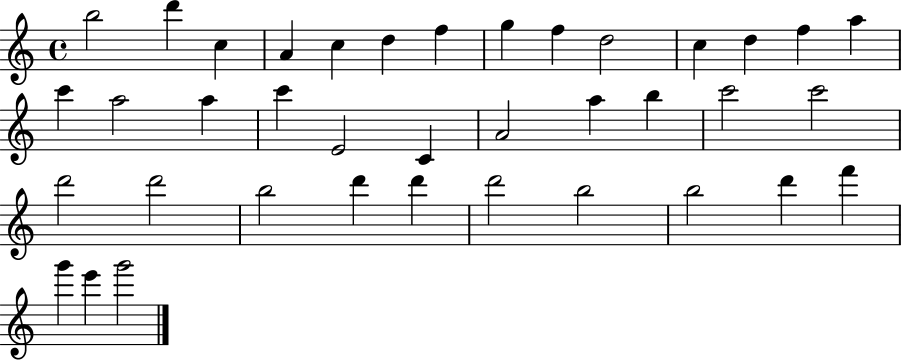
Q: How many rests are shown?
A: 0